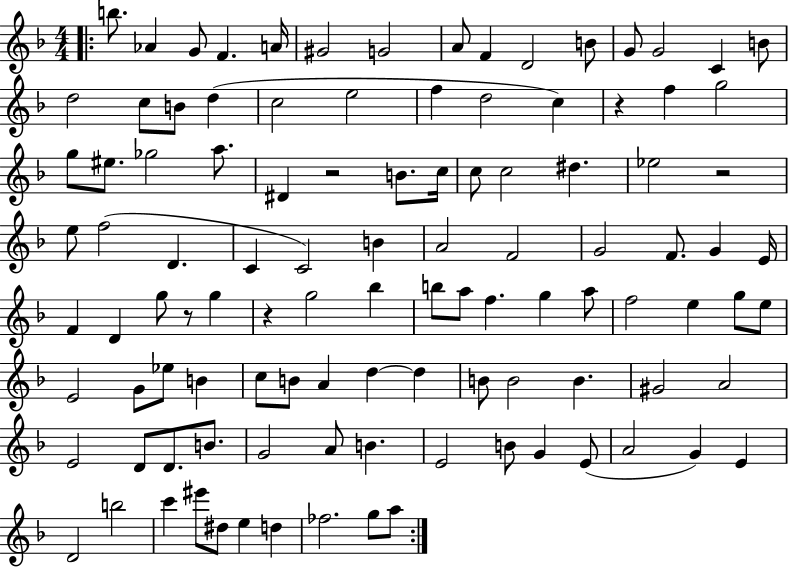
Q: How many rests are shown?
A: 5